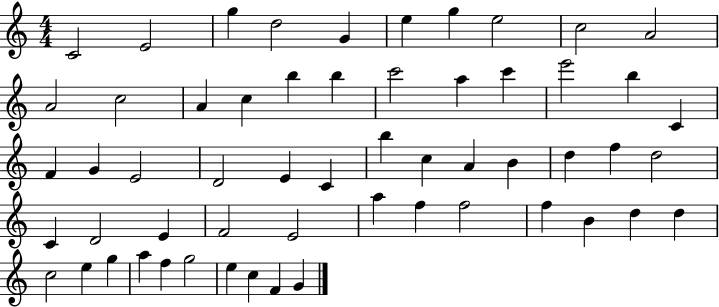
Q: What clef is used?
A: treble